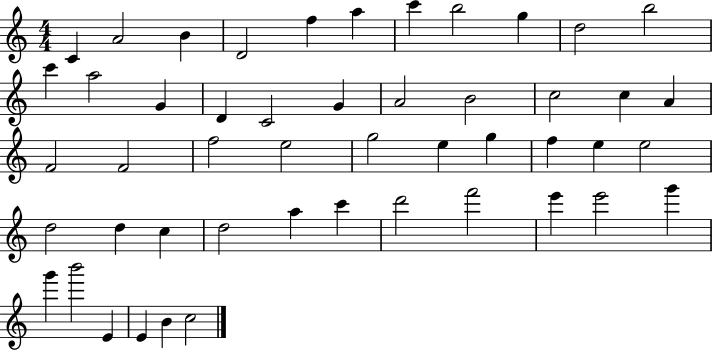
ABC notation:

X:1
T:
M:4/4
L:1/8
K:C
C2 A4 B2 | D4 f2 a2 | c'2 b4 g2 | d4 b4 |
c'2 a4 G2 | D2 C4 G2 | A4 B4 | c4 c2 A2 |
F4 F4 | f4 e4 | g4 e2 g2 | f2 e2 e4 |
d4 d2 c2 | d4 a2 c'2 | d'4 f'4 | e'2 e'4 g'2 |
g'2 b'4 E2 | E2 B2 c4 |]